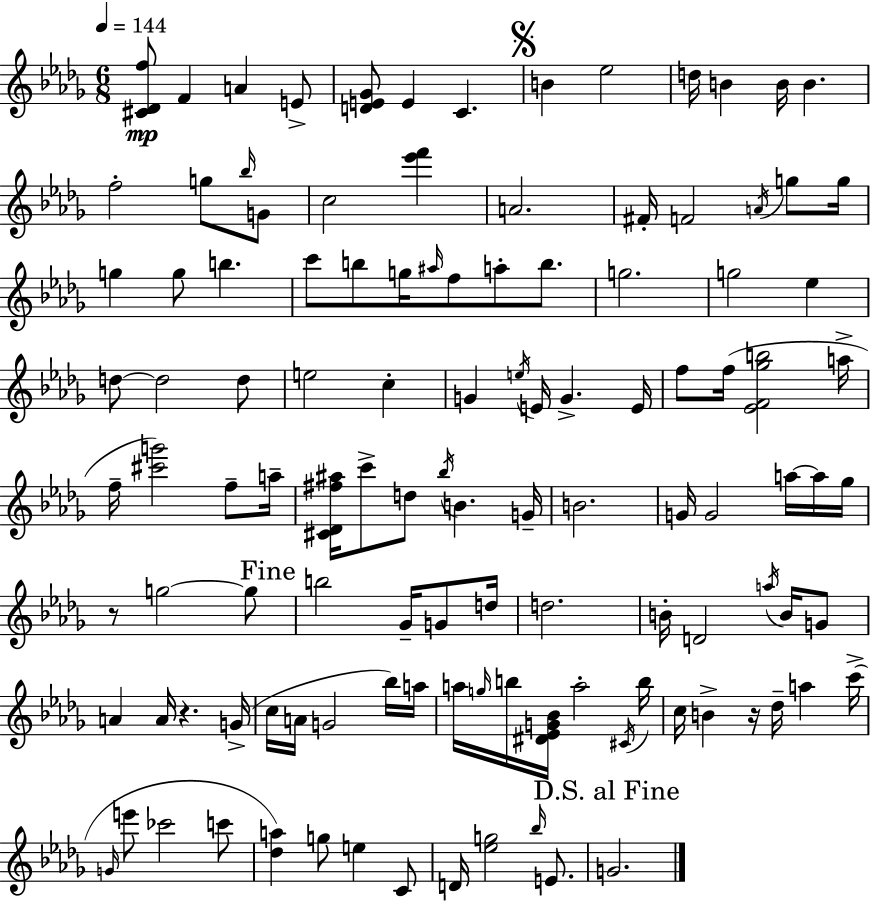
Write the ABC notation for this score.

X:1
T:
M:6/8
L:1/8
Q:1/4=144
K:Bbm
!mp![^CDf] F2 =A2 !accent!=E | [=D=EG] =E2 C3 !segno!| =B2 e4 | =d/2 =B2 =B/2 =B3 |
.f4 =g {b/2} =G | c4 [e'f']2 | =A6 | .^F/2 =F4 {/=A/2} =g =g/2 |
=g2 =g =b3 | c' =b =g/2 {^a/2} f .=a =b3/2 | =g6 | =g4 e2 |
=d- =d4 =d | =e4 .c2 | =G2 {/=e/2} =E/2 !accent!=G3 =E/2 | f (f/2 [EFg=b]4 !accent!=a/2 |
!tenuto!f/2 [^c'=g']4) !tenuto!f !tenuto!=a/2 | [^CD^f^a]/2 !accent!=c' =d {/b/2} =B3 !tenuto!=G/2 | =B6 | =G/2 =G4 =a/2- =a/2 _g/2 |
z =g4- =g "^Fine"| =b4 !tenuto!G/2 =G =d/2 | =d6 | .=B/2 =D4 {/=a/2} =B/2 =G |
=A2 =A/2 z3 (!accent!=G/2 | c/2 =A/2 =G4 b/2) =a/2 | =a/2 {=g/2} =b/2 [^DE=G_B]/2 .=a4 {/^C/2} =b/2 | c/2 !accent!=B2 z/2 !tenuto!d/2 =a2 (!accent!c'/2 |
{=G/2} =e' _c'4 =c' | [d=a]2) =g =e2 C | =D/2 [e=g]4 {b/2} =E3/2 | =G6 "^D.S. al Fine"|]